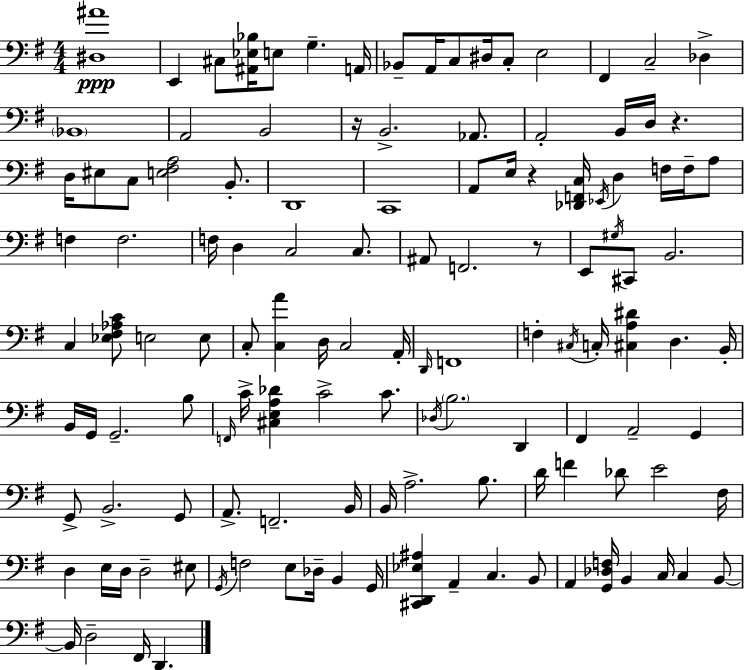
X:1
T:
M:4/4
L:1/8
K:Em clef=bass
!ppp![^D,^A]8 | E,,2 ^C, [^A,,_E,_B,]/2 =E, !tenuto!G,3 =A,,/2 | !tenuto!_B,, A,,/2 C, ^D,/2 .C, E,4 | F,,2 !tenuto!C,4 !accent!_D,2 |
_B,,8 | A,,4 B,,4 | z/2 !accent!B,,6 _A,,3/2 | .A,,4 B,,/2 D,/2 z3 |
D,/2 ^E, C, [=E,F,A,]4 .B,,3/2 | D,,8 | C,,8 | A,, E,/2 z2 [_D,,=F,,C,]/2 {/_E,,/2} =D,2 =F,/2 !tenuto!=F,/2 A, |
=F,2 =F,6 | =F,/2 D,2 C,4 C,3/2 | ^A,, =F,,6 z | E,, {/^G,/2} ^C,, B,,6 |
C,2 [_E,F,_A,C] =E,4 =E, | .C, [C,A]2 D,/2 C,4 .A,,/2 | {D,,/2} =F,,8 | .=F,2 {/^C,/2} .=C,/2 [^C,A,^D]2 =D,3 .B,,/2 |
B,,/2 G,,/2 !tenuto!G,,6 B, | {=F,,/2} !accent!C/2 [^C,E,A,_D]2 !accent!=C4 =C3/2 | {/_D,/2} B,6 =D,,2 | F,,2 !tenuto!A,,4 G,,2 |
!accent!G,, !accent!B,,6 G,, | !accent!A,,3/2 !tenuto!=F,,6 B,,/2 | B,,/2 !accent!A,6 B,3/2 | D/2 =F2 _D E4 ^F,/2 |
D,2 E,/2 D,/2 !tenuto!D,4 ^E, | {/G,,/2} =F,4 E, !tenuto!_D,/2 B,,2 G,,/2 | [^C,,D,,_E,^A,]2 !tenuto!=A,,2 =C,3 B,, | A,,2 [G,,_D,=F,]/2 B,,2 C,/2 C,2 B,,- |
B,,/2 !tenuto!D,4 F,,/2 D,,3 |]